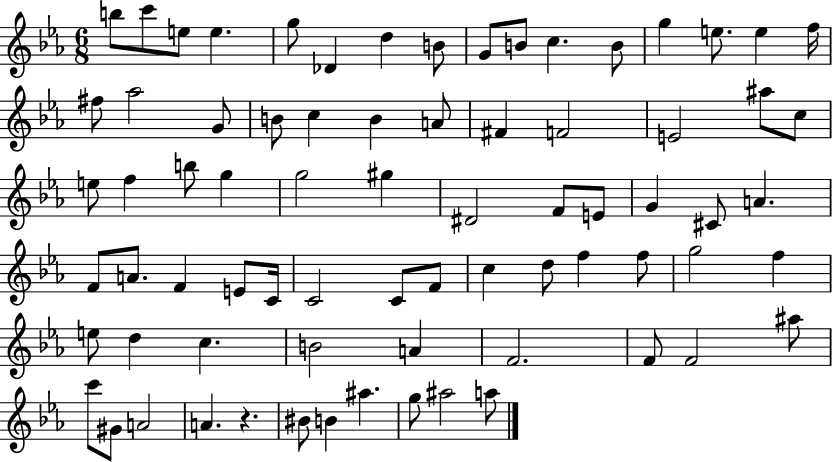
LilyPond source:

{
  \clef treble
  \numericTimeSignature
  \time 6/8
  \key ees \major
  b''8 c'''8 e''8 e''4. | g''8 des'4 d''4 b'8 | g'8 b'8 c''4. b'8 | g''4 e''8. e''4 f''16 | \break fis''8 aes''2 g'8 | b'8 c''4 b'4 a'8 | fis'4 f'2 | e'2 ais''8 c''8 | \break e''8 f''4 b''8 g''4 | g''2 gis''4 | dis'2 f'8 e'8 | g'4 cis'8 a'4. | \break f'8 a'8. f'4 e'8 c'16 | c'2 c'8 f'8 | c''4 d''8 f''4 f''8 | g''2 f''4 | \break e''8 d''4 c''4. | b'2 a'4 | f'2. | f'8 f'2 ais''8 | \break c'''8 gis'8 a'2 | a'4. r4. | bis'8 b'4 ais''4. | g''8 ais''2 a''8 | \break \bar "|."
}